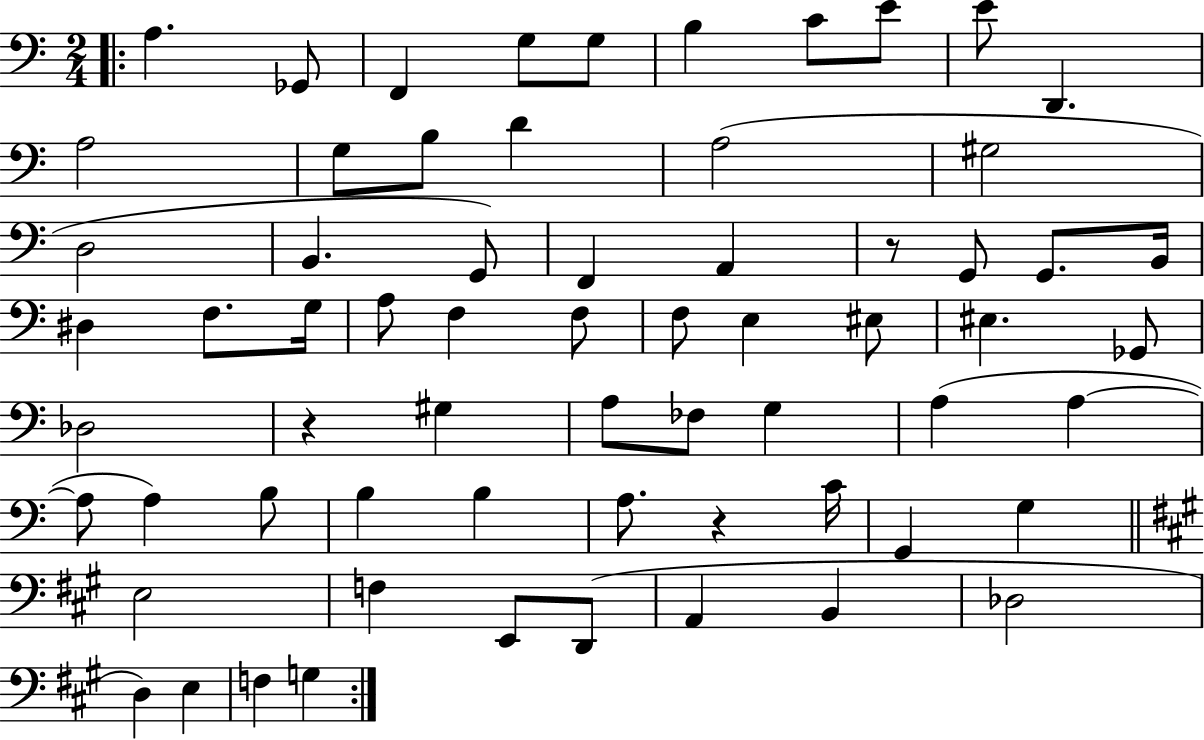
{
  \clef bass
  \numericTimeSignature
  \time 2/4
  \key c \major
  \repeat volta 2 { \bar ".|:" a4. ges,8 | f,4 g8 g8 | b4 c'8 e'8 | e'8 d,4. | \break a2 | g8 b8 d'4 | a2( | gis2 | \break d2 | b,4. g,8) | f,4 a,4 | r8 g,8 g,8. b,16 | \break dis4 f8. g16 | a8 f4 f8 | f8 e4 eis8 | eis4. ges,8 | \break des2 | r4 gis4 | a8 fes8 g4 | a4( a4~ | \break a8 a4) b8 | b4 b4 | a8. r4 c'16 | g,4 g4 | \break \bar "||" \break \key a \major e2 | f4 e,8 d,8( | a,4 b,4 | des2 | \break d4) e4 | f4 g4 | }
}